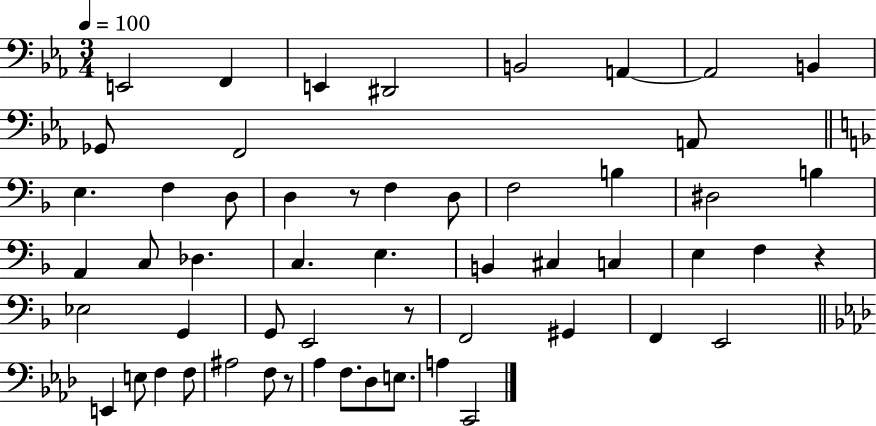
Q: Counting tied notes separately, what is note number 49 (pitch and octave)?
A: E3